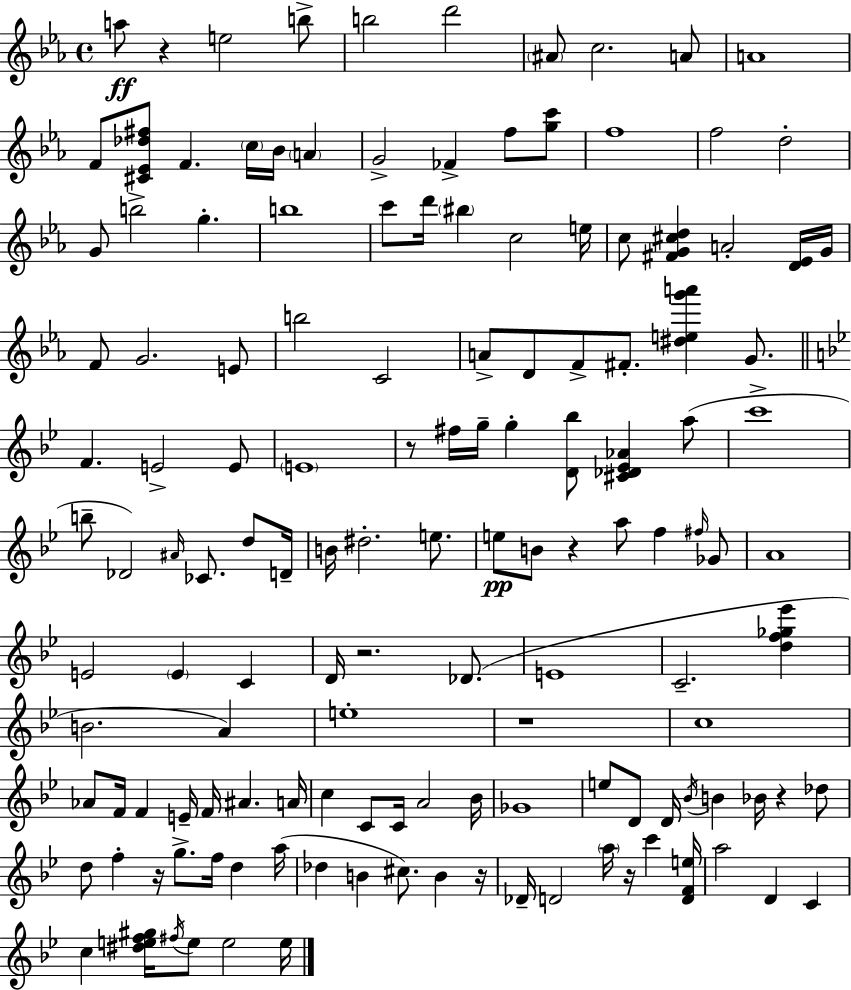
X:1
T:
M:C
L:1/8
K:Cm
!ff!=a z2 =e4 !accent!=b | =b4 d'4 | ^A c6 =A | =A8 |
F [^CE_d^f] =F3 =c/2 B/2 =A2 | !accent!G4 !accent!_F2 =f [gc'] | f8 | f4 .d4 |
G !accent!=b4 .g3 | =b8 | c' d'/2 ^b2 c4 =e/2 | c [^FG^cd]2 .=A4 [DE]/2 G/2 |
F G6 =E | =b4 C4 | !accent!=A D !accent!F .^F3/2 [^d=eg'=a']2 G3/2 ||
K:Bb
F3 !accent!=E4 =E | =E8 | z ^f/2 !tenuto!g/2 .g2 [Db] [^C_DE_A]2 (=a | !accent!c'8 |
!tenuto!=b _D4) {^A/2} _C3/2 =d !tenuto!=D/2 | =B/2 .^d6 =e3/2 | !pp!=e =B z2 a f2 {^f/2} _G | A8 |
=E4 =E2 C2 | D/2 z6 (_D3/2 | =E8 | !tenuto!C6 [df_ge']2 |
=B6 A2) | .=e8 | z8 | c8 |
_A F/2 F2 !tenuto!=E/2 F/2 ^A3 =A/2 | c2 C C/2 A4 B/2 | _G8 | =e D D/2 {/B/2} =B2 _B/2 z2 _d |
d .f2 z/2 !accent!g3/2 f/2 d2 (a/2 | _d2 =B2 ^c3/2) =B2 z/2 | !tenuto!_D/2 =D4 a/2 z/2 c'2 [=DF=e]/2 | a4 D2 C2 |
c2 [^d=ef^g]/2 {/^f/2} =e =e4 =e/2 |]